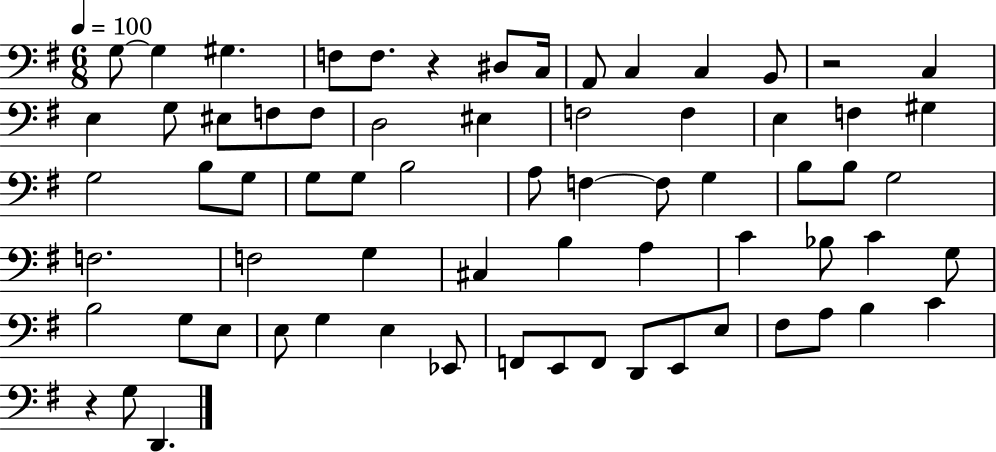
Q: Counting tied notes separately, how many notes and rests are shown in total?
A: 69